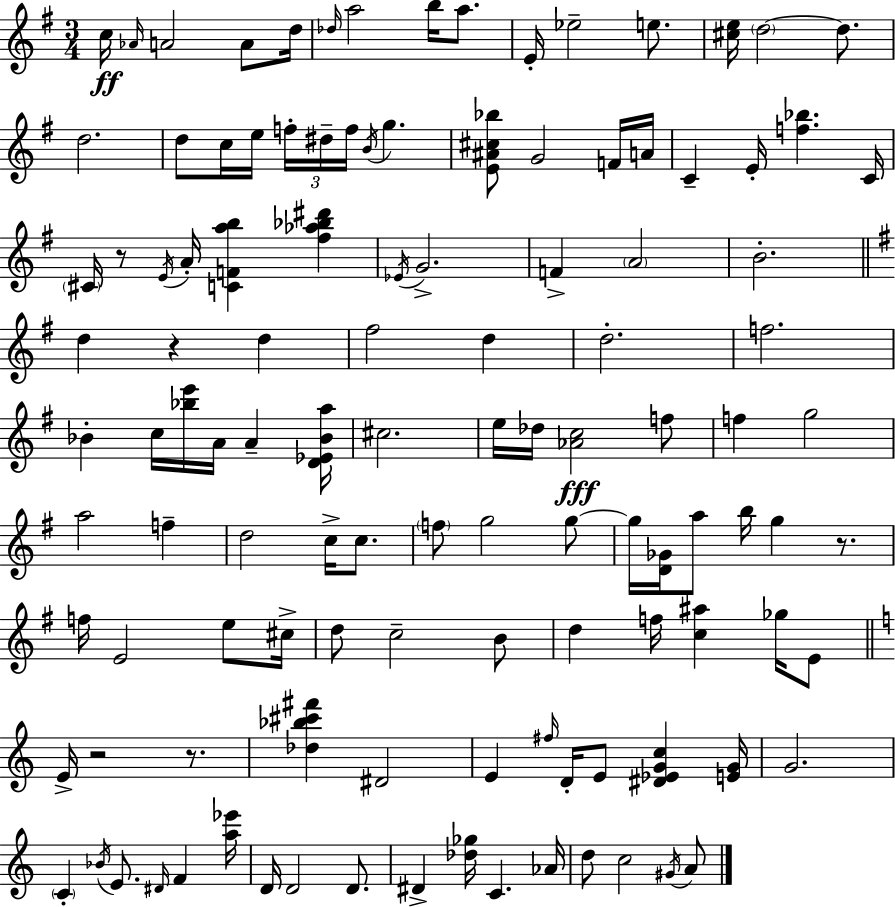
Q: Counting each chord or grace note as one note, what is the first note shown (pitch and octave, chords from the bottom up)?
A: C5